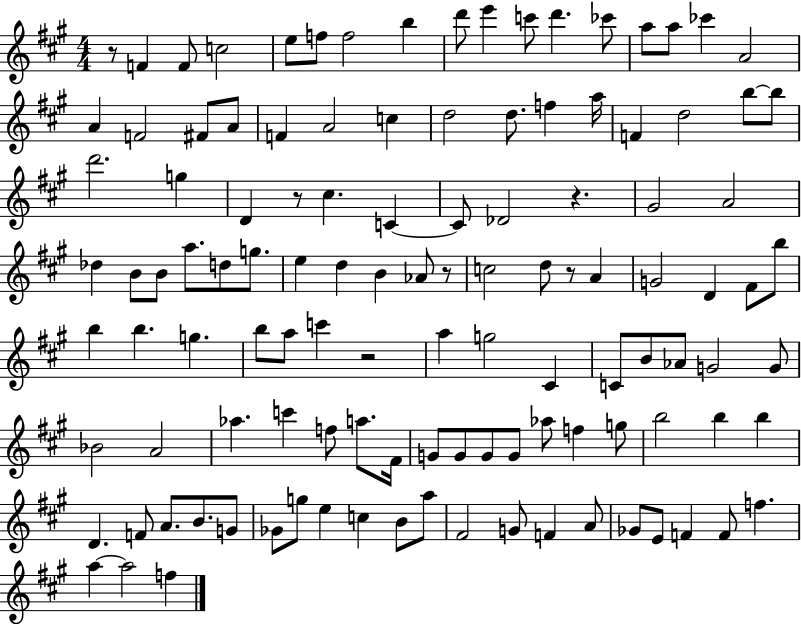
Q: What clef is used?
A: treble